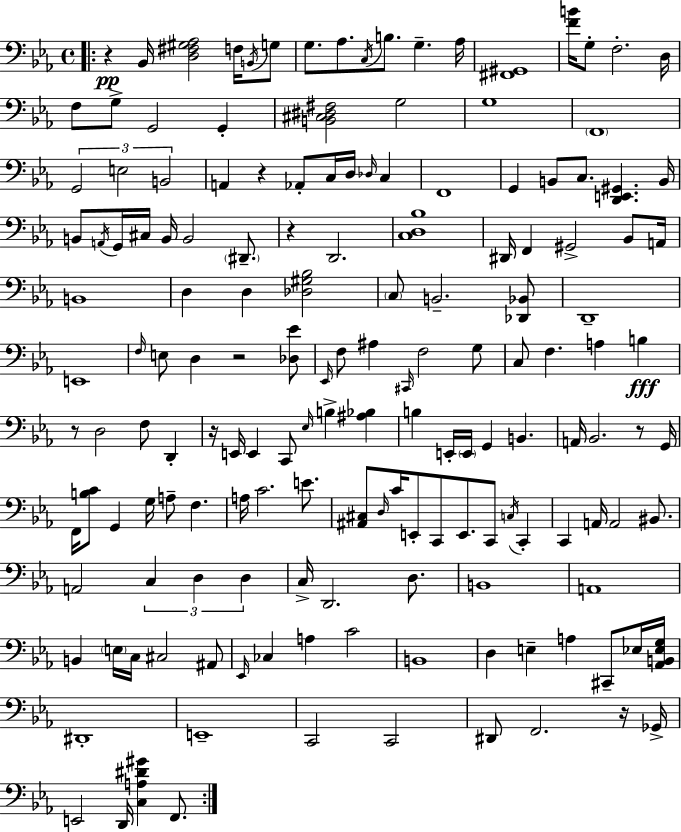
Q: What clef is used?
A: bass